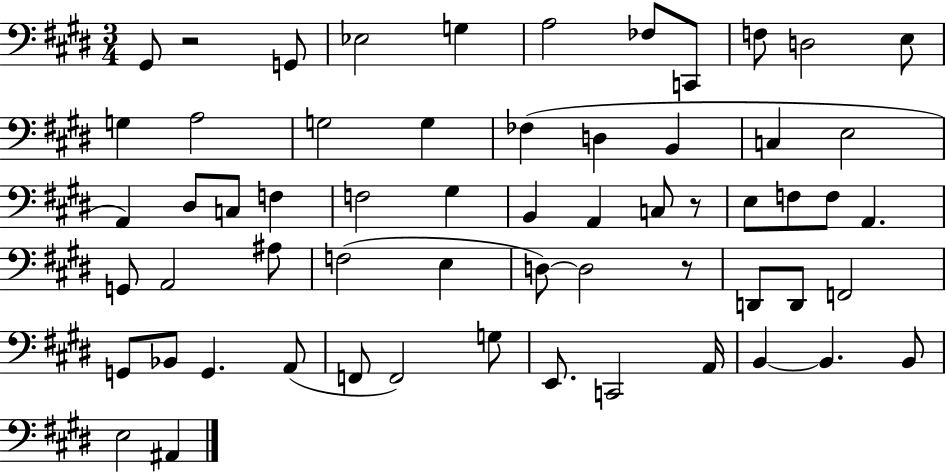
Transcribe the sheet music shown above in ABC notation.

X:1
T:
M:3/4
L:1/8
K:E clef=bass
G,, z4 =G,, | _E,4 =G,2 | A,4 _F, =C,, | =F, =D,4 E, |
=G,2 A,4 | =G,4 =G,2 | (_F,2 =D,2 B,,2 | =C,2 E,4 |
A,,2) D, =C, =F,2 | =F,4 G,2 | B,,2 A,,2 =C, z | E, =F, =F, A,,3 |
=G,, A,,4 ^A, | (=F,4 E,2 | =D,-) =D,4 z | =D,, =D,, =F,,4 |
=G,, _B,, =G,,3 (A,, | =F,, =F,,4) =G, | E,,3/2 =C,,4 A,,/2 | B,,2- B,,3 B,, |
E,4 ^A,,2 |]